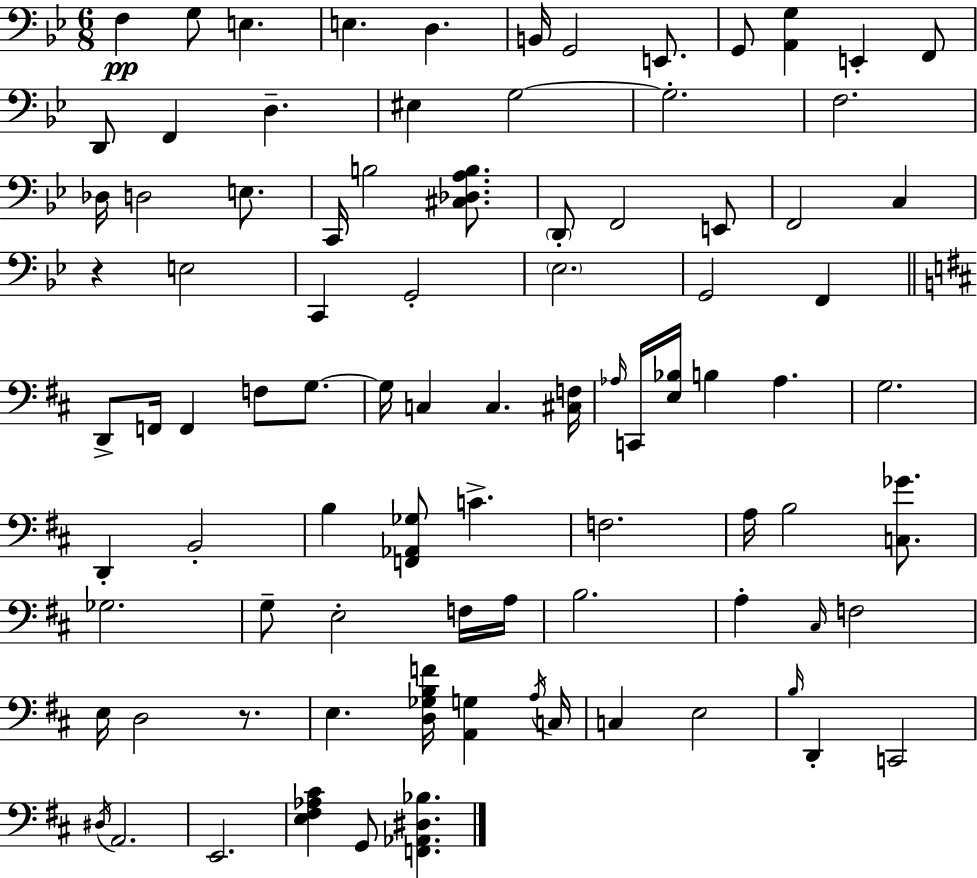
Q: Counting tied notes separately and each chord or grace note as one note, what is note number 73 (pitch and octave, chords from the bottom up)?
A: [D3,Gb3,B3,F4]